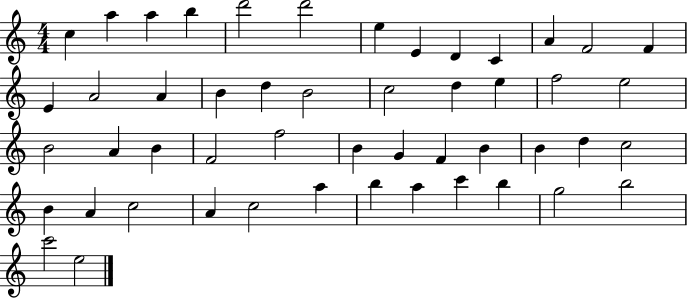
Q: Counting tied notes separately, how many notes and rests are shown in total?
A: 50